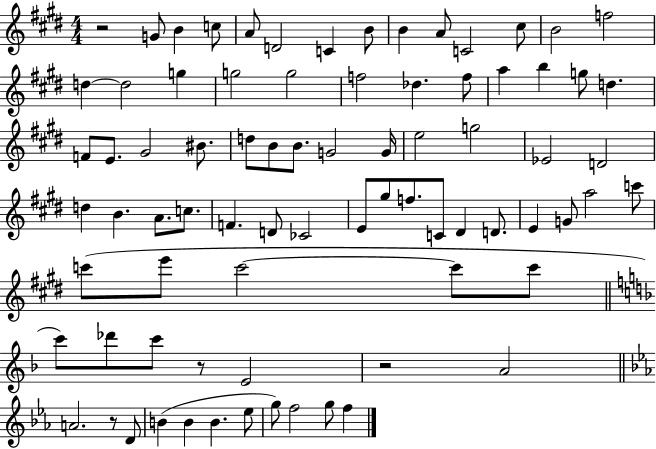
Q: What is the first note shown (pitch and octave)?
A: G4